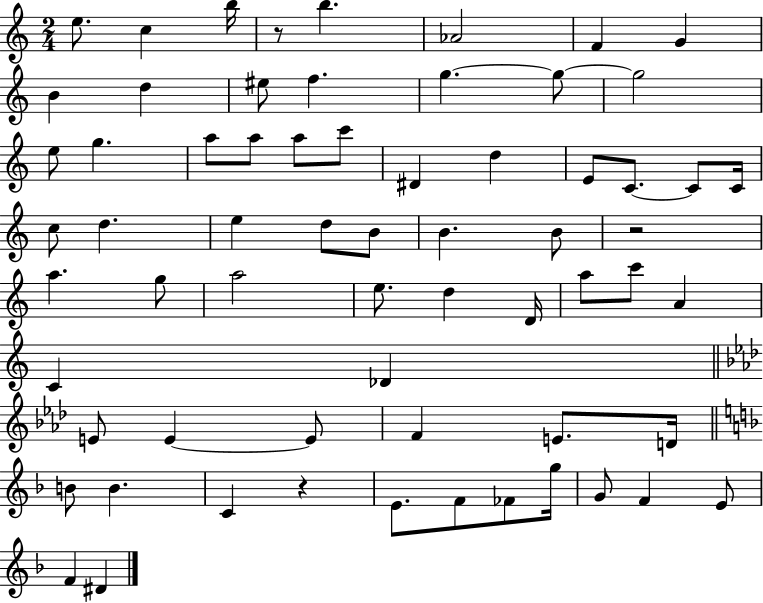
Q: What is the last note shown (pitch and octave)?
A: D#4